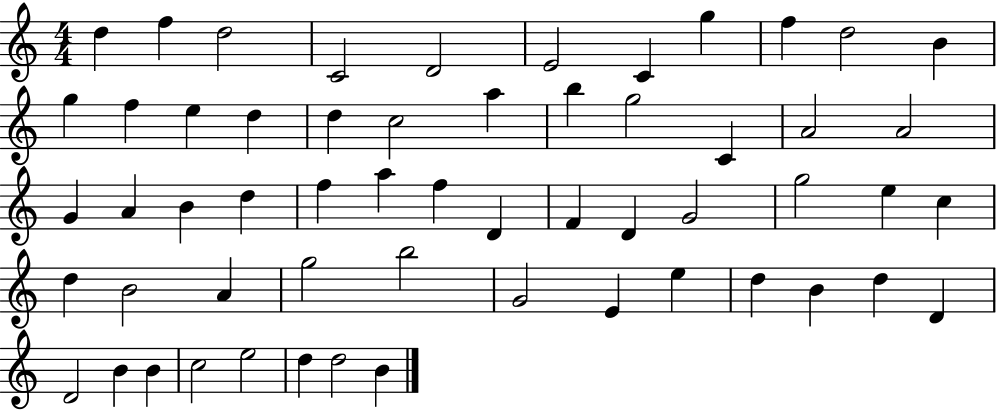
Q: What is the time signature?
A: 4/4